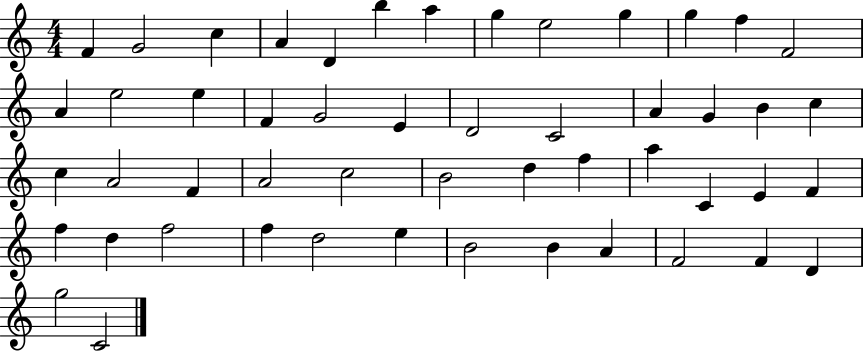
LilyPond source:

{
  \clef treble
  \numericTimeSignature
  \time 4/4
  \key c \major
  f'4 g'2 c''4 | a'4 d'4 b''4 a''4 | g''4 e''2 g''4 | g''4 f''4 f'2 | \break a'4 e''2 e''4 | f'4 g'2 e'4 | d'2 c'2 | a'4 g'4 b'4 c''4 | \break c''4 a'2 f'4 | a'2 c''2 | b'2 d''4 f''4 | a''4 c'4 e'4 f'4 | \break f''4 d''4 f''2 | f''4 d''2 e''4 | b'2 b'4 a'4 | f'2 f'4 d'4 | \break g''2 c'2 | \bar "|."
}